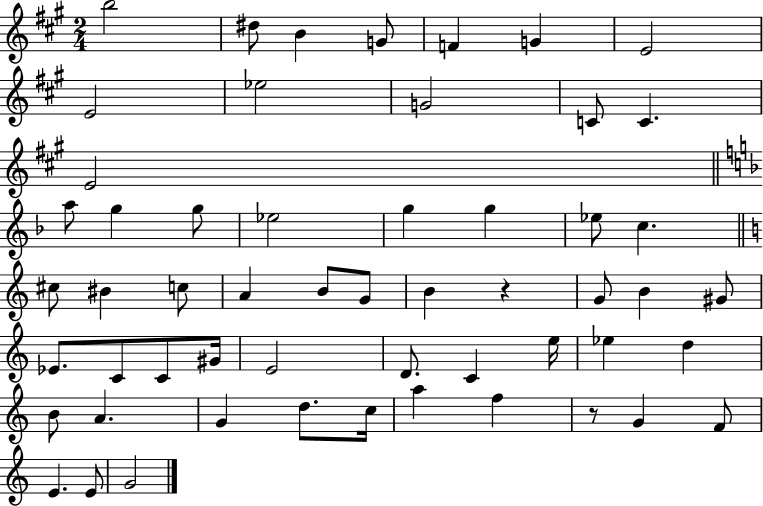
X:1
T:
M:2/4
L:1/8
K:A
b4 | ^d B2 =G | =F2 =G2 | E4 |
E4 | _e4 | =G4 | =C =C3 |
E4 ||
K:F
a g2 g | _e4 | g2 g2 | _e c3 ||
K:Am
^c ^B2 =c | A2 B G | B2 z2 | G B2 ^G |
_E3/2 C C ^G/2 | E4 | D3/2 C2 e/2 | _e2 d2 |
B A3 | G2 d3/2 c/2 | a2 f2 | z G2 F |
E3 E | G4 |]